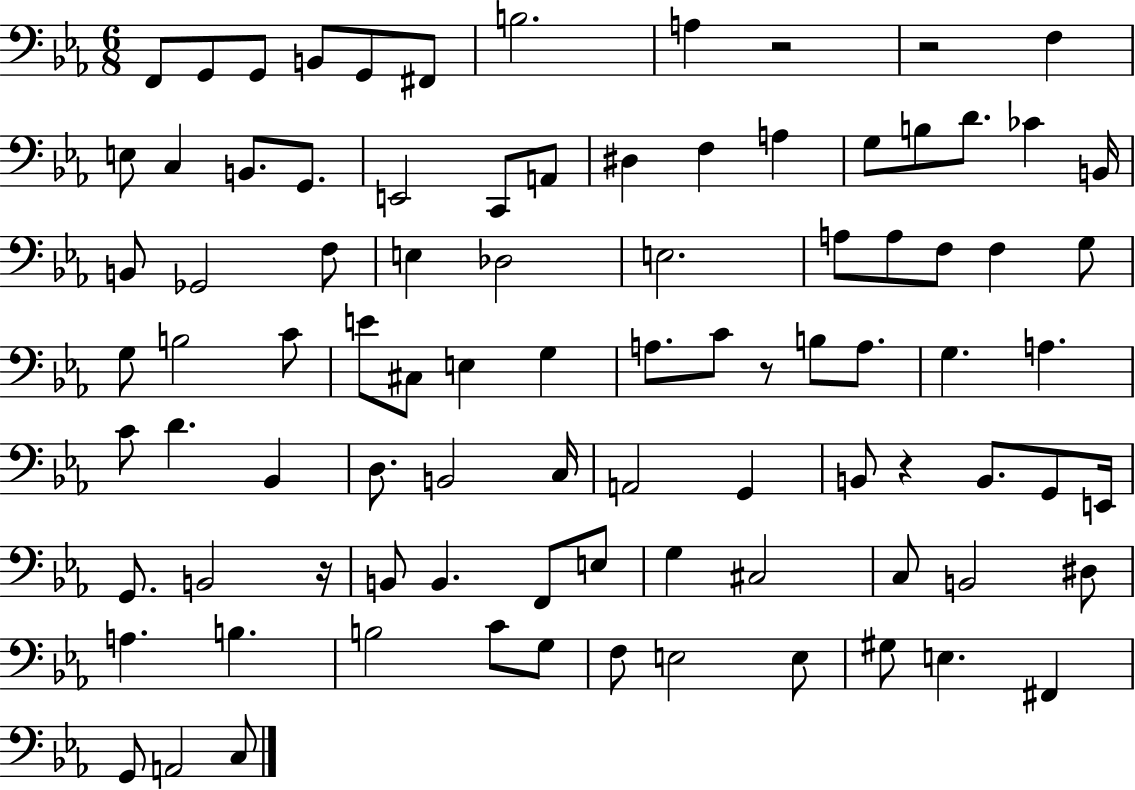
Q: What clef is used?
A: bass